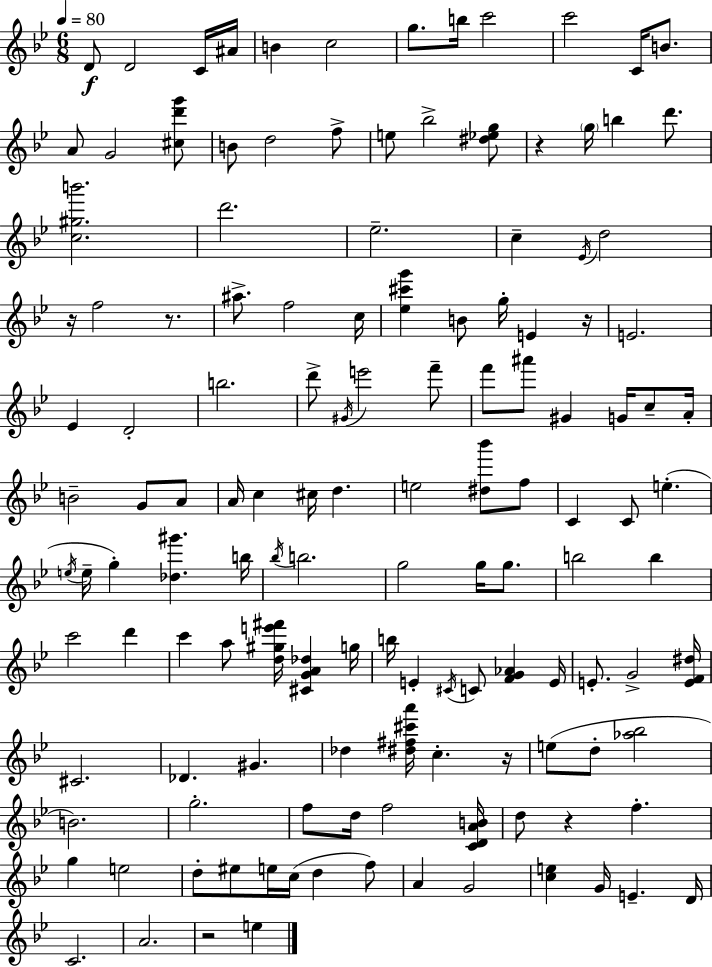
{
  \clef treble
  \numericTimeSignature
  \time 6/8
  \key g \minor
  \tempo 4 = 80
  d'8\f d'2 c'16 ais'16 | b'4 c''2 | g''8. b''16 c'''2 | c'''2 c'16 b'8. | \break a'8 g'2 <cis'' d''' g'''>8 | b'8 d''2 f''8-> | e''8 bes''2-> <dis'' ees'' g''>8 | r4 \parenthesize g''16 b''4 d'''8. | \break <c'' gis'' b'''>2. | d'''2. | ees''2.-- | c''4-- \acciaccatura { ees'16 } d''2 | \break r16 f''2 r8. | ais''8.-> f''2 c''16 | <ees'' cis''' g'''>4 b'8 g''16-. e'4 r16 | e'2. | \break ees'4 d'2-. | b''2. | d'''8-> \acciaccatura { gis'16 } e'''2 f'''8-- | f'''8 ais'''8 gis'4 g'16 c''8-- a'16-. | \break b'2-- g'8 a'8 | a'16 c''4 cis''16 d''4. | e''2 <dis'' bes'''>8 f''8 | c'4 c'8 e''4.-.( | \break \acciaccatura { e''16 } e''16-- g''4-.) <des'' gis'''>4. b''16 | \acciaccatura { bes''16 } b''2. | g''2 g''16 g''8. | b''2 b''4 | \break c'''2 d'''4 | c'''4 a''8 <d'' gis'' e''' fis'''>16 <cis' g' a' des''>4 g''16 | b''16 e'4-. \acciaccatura { cis'16 } c'8 <f' g' aes'>4 e'16 | e'8.-. g'2-> <e' f' dis''>16 | \break cis'2. | des'4. gis'4. | des''4 <dis'' fis'' cis''' a'''>16 c''4.-. r16 | e''8( d''8-. <aes'' bes''>2 | \break b'2.) | g''2.-. | f''8 d''16 f''2 <c' d' a' b'>16 | d''8 r4 f''4.-. | \break g''4 e''2 | d''8-. eis''8 e''16 c''16( d''4 f''8) | a'4 g'2 | <c'' e''>4 g'16 e'4.-- d'16 | \break c'2. | a'2. | r2 e''4 | \bar "|."
}